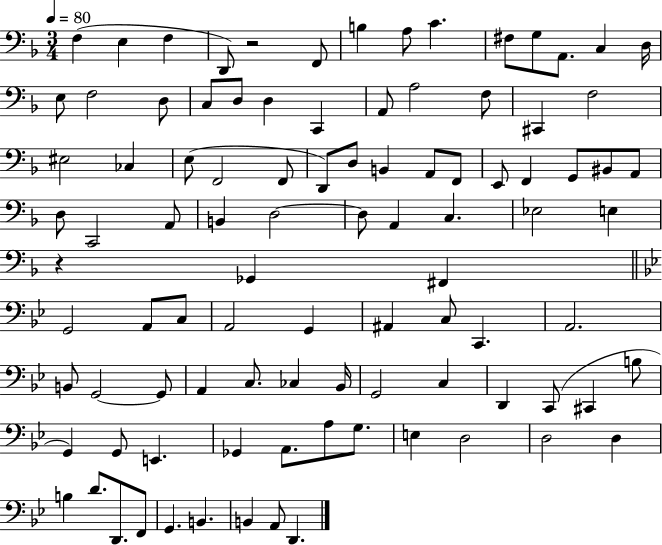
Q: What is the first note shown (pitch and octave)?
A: F3